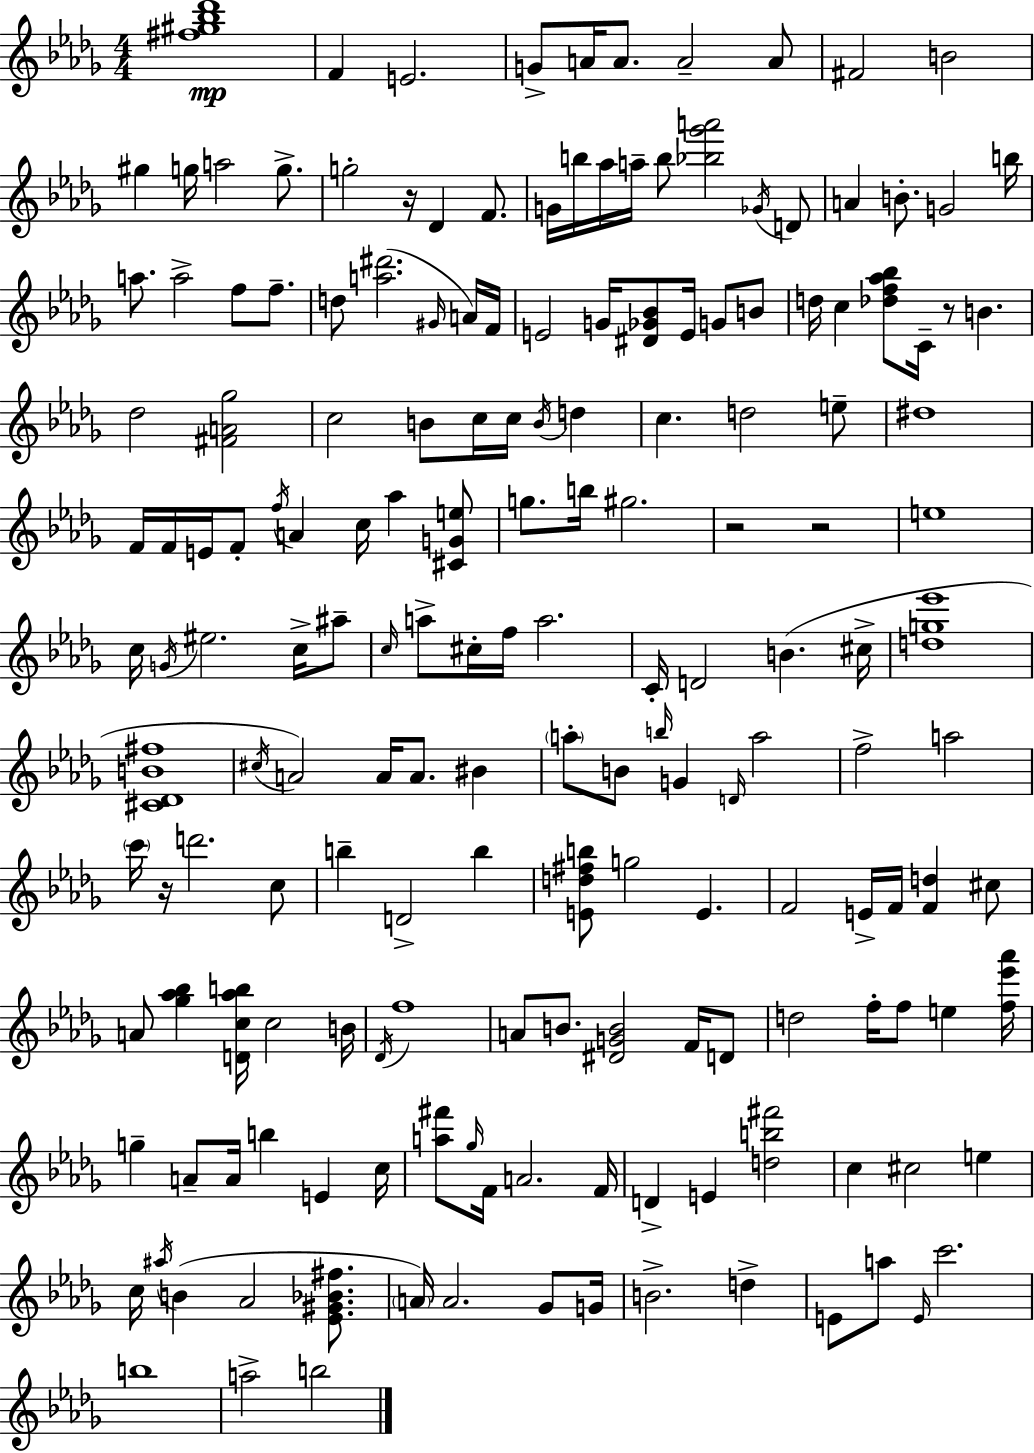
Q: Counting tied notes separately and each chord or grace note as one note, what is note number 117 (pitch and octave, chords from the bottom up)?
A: C#5